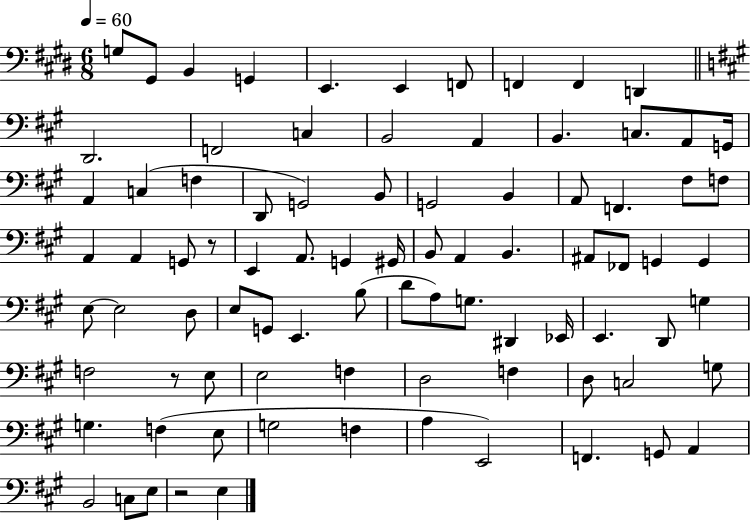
G3/e G#2/e B2/q G2/q E2/q. E2/q F2/e F2/q F2/q D2/q D2/h. F2/h C3/q B2/h A2/q B2/q. C3/e. A2/e G2/s A2/q C3/q F3/q D2/e G2/h B2/e G2/h B2/q A2/e F2/q. F#3/e F3/e A2/q A2/q G2/e R/e E2/q A2/e. G2/q G#2/s B2/e A2/q B2/q. A#2/e Fb2/e G2/q G2/q E3/e E3/h D3/e E3/e G2/e E2/q. B3/e D4/e A3/e G3/e. D#2/q Eb2/s E2/q. D2/e G3/q F3/h R/e E3/e E3/h F3/q D3/h F3/q D3/e C3/h G3/e G3/q. F3/q E3/e G3/h F3/q A3/q E2/h F2/q. G2/e A2/q B2/h C3/e E3/e R/h E3/q